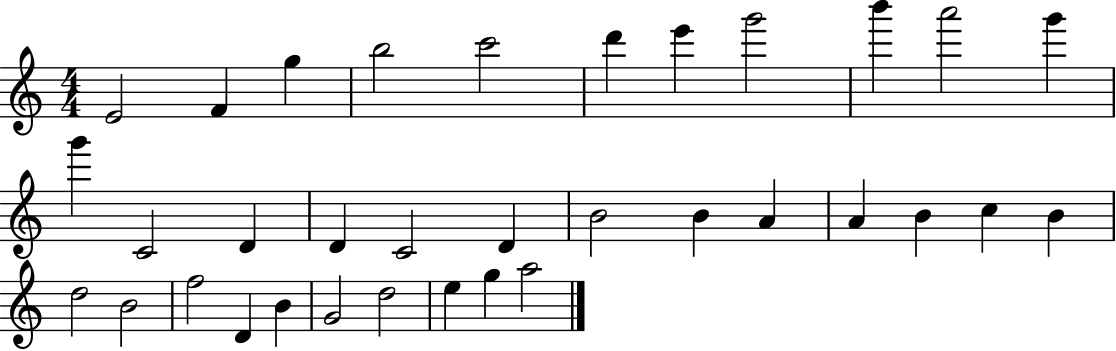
X:1
T:
M:4/4
L:1/8
K:C
E4 F2 g2 | b4 c'4 | d'2 e'2 g'4 | b'2 a'4 g'2 |
g'2 C4 D2 | D2 C4 D2 | B4 B2 A2 | A2 B2 c2 B2 |
d4 B4 | f4 D2 B2 | G4 d4 | e2 g2 a4 |]